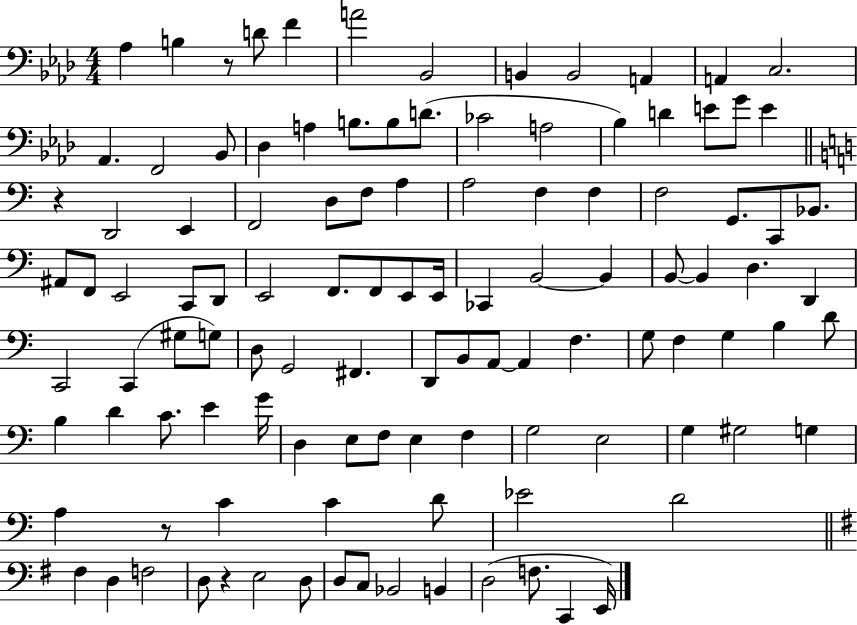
Ab3/q B3/q R/e D4/e F4/q A4/h Bb2/h B2/q B2/h A2/q A2/q C3/h. Ab2/q. F2/h Bb2/e Db3/q A3/q B3/e. B3/e D4/e. Cb4/h A3/h Bb3/q D4/q E4/e G4/e E4/q R/q D2/h E2/q F2/h D3/e F3/e A3/q A3/h F3/q F3/q F3/h G2/e. C2/e Bb2/e. A#2/e F2/e E2/h C2/e D2/e E2/h F2/e. F2/e E2/e E2/s Cb2/q B2/h B2/q B2/e B2/q D3/q. D2/q C2/h C2/q G#3/e G3/e D3/e G2/h F#2/q. D2/e B2/e A2/e A2/q F3/q. G3/e F3/q G3/q B3/q D4/e B3/q D4/q C4/e. E4/q G4/s D3/q E3/e F3/e E3/q F3/q G3/h E3/h G3/q G#3/h G3/q A3/q R/e C4/q C4/q D4/e Eb4/h D4/h F#3/q D3/q F3/h D3/e R/q E3/h D3/e D3/e C3/e Bb2/h B2/q D3/h F3/e. C2/q E2/s